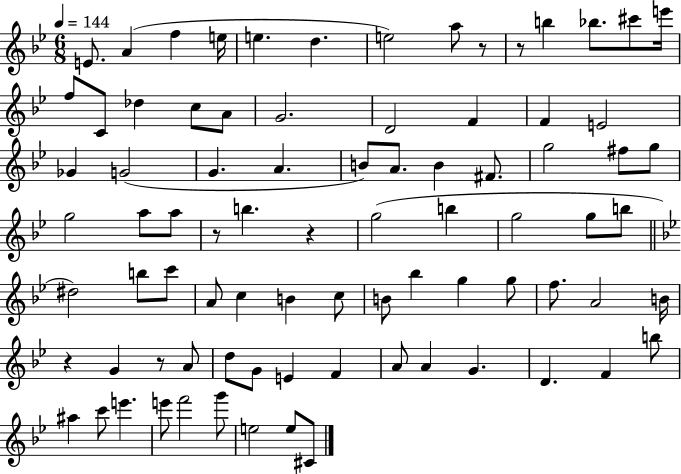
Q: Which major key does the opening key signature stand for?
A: Bb major